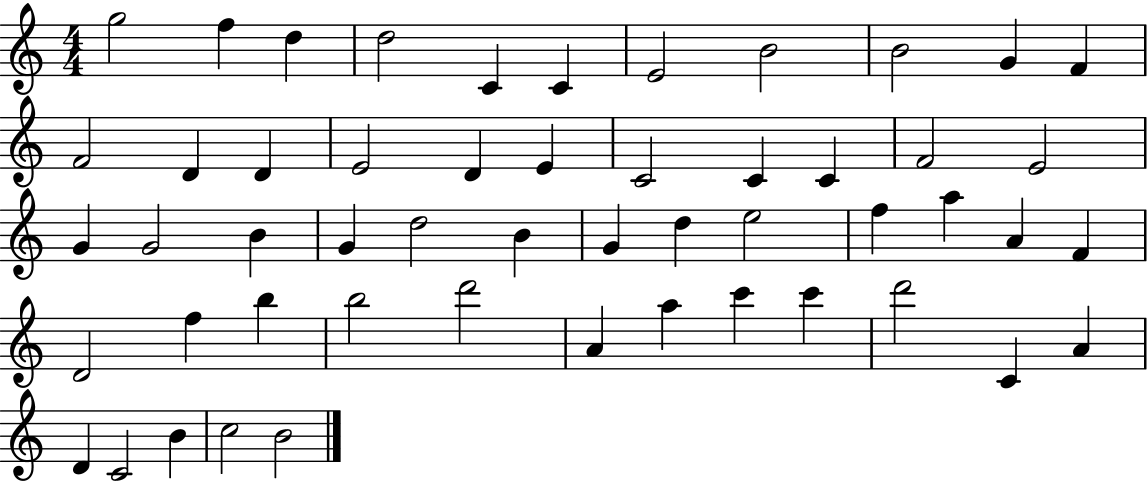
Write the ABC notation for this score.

X:1
T:
M:4/4
L:1/8
K:C
g4 f2 d2 | d4 C2 C2 | E4 B4 | B4 G2 F2 |
F4 D2 D2 | E4 D2 E2 | C4 C2 C2 | F4 E4 |
G2 G4 B2 | G2 d4 B2 | G2 d2 e4 | f2 a2 A2 F2 |
D4 f2 b2 | b4 d'4 | A2 a2 c'2 c'2 | d'4 C2 A2 |
D2 C4 B2 | c4 B4 |]